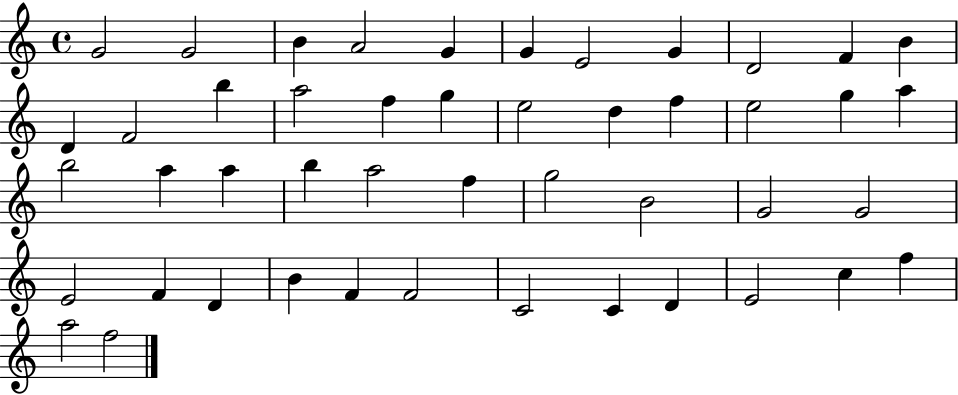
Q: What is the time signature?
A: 4/4